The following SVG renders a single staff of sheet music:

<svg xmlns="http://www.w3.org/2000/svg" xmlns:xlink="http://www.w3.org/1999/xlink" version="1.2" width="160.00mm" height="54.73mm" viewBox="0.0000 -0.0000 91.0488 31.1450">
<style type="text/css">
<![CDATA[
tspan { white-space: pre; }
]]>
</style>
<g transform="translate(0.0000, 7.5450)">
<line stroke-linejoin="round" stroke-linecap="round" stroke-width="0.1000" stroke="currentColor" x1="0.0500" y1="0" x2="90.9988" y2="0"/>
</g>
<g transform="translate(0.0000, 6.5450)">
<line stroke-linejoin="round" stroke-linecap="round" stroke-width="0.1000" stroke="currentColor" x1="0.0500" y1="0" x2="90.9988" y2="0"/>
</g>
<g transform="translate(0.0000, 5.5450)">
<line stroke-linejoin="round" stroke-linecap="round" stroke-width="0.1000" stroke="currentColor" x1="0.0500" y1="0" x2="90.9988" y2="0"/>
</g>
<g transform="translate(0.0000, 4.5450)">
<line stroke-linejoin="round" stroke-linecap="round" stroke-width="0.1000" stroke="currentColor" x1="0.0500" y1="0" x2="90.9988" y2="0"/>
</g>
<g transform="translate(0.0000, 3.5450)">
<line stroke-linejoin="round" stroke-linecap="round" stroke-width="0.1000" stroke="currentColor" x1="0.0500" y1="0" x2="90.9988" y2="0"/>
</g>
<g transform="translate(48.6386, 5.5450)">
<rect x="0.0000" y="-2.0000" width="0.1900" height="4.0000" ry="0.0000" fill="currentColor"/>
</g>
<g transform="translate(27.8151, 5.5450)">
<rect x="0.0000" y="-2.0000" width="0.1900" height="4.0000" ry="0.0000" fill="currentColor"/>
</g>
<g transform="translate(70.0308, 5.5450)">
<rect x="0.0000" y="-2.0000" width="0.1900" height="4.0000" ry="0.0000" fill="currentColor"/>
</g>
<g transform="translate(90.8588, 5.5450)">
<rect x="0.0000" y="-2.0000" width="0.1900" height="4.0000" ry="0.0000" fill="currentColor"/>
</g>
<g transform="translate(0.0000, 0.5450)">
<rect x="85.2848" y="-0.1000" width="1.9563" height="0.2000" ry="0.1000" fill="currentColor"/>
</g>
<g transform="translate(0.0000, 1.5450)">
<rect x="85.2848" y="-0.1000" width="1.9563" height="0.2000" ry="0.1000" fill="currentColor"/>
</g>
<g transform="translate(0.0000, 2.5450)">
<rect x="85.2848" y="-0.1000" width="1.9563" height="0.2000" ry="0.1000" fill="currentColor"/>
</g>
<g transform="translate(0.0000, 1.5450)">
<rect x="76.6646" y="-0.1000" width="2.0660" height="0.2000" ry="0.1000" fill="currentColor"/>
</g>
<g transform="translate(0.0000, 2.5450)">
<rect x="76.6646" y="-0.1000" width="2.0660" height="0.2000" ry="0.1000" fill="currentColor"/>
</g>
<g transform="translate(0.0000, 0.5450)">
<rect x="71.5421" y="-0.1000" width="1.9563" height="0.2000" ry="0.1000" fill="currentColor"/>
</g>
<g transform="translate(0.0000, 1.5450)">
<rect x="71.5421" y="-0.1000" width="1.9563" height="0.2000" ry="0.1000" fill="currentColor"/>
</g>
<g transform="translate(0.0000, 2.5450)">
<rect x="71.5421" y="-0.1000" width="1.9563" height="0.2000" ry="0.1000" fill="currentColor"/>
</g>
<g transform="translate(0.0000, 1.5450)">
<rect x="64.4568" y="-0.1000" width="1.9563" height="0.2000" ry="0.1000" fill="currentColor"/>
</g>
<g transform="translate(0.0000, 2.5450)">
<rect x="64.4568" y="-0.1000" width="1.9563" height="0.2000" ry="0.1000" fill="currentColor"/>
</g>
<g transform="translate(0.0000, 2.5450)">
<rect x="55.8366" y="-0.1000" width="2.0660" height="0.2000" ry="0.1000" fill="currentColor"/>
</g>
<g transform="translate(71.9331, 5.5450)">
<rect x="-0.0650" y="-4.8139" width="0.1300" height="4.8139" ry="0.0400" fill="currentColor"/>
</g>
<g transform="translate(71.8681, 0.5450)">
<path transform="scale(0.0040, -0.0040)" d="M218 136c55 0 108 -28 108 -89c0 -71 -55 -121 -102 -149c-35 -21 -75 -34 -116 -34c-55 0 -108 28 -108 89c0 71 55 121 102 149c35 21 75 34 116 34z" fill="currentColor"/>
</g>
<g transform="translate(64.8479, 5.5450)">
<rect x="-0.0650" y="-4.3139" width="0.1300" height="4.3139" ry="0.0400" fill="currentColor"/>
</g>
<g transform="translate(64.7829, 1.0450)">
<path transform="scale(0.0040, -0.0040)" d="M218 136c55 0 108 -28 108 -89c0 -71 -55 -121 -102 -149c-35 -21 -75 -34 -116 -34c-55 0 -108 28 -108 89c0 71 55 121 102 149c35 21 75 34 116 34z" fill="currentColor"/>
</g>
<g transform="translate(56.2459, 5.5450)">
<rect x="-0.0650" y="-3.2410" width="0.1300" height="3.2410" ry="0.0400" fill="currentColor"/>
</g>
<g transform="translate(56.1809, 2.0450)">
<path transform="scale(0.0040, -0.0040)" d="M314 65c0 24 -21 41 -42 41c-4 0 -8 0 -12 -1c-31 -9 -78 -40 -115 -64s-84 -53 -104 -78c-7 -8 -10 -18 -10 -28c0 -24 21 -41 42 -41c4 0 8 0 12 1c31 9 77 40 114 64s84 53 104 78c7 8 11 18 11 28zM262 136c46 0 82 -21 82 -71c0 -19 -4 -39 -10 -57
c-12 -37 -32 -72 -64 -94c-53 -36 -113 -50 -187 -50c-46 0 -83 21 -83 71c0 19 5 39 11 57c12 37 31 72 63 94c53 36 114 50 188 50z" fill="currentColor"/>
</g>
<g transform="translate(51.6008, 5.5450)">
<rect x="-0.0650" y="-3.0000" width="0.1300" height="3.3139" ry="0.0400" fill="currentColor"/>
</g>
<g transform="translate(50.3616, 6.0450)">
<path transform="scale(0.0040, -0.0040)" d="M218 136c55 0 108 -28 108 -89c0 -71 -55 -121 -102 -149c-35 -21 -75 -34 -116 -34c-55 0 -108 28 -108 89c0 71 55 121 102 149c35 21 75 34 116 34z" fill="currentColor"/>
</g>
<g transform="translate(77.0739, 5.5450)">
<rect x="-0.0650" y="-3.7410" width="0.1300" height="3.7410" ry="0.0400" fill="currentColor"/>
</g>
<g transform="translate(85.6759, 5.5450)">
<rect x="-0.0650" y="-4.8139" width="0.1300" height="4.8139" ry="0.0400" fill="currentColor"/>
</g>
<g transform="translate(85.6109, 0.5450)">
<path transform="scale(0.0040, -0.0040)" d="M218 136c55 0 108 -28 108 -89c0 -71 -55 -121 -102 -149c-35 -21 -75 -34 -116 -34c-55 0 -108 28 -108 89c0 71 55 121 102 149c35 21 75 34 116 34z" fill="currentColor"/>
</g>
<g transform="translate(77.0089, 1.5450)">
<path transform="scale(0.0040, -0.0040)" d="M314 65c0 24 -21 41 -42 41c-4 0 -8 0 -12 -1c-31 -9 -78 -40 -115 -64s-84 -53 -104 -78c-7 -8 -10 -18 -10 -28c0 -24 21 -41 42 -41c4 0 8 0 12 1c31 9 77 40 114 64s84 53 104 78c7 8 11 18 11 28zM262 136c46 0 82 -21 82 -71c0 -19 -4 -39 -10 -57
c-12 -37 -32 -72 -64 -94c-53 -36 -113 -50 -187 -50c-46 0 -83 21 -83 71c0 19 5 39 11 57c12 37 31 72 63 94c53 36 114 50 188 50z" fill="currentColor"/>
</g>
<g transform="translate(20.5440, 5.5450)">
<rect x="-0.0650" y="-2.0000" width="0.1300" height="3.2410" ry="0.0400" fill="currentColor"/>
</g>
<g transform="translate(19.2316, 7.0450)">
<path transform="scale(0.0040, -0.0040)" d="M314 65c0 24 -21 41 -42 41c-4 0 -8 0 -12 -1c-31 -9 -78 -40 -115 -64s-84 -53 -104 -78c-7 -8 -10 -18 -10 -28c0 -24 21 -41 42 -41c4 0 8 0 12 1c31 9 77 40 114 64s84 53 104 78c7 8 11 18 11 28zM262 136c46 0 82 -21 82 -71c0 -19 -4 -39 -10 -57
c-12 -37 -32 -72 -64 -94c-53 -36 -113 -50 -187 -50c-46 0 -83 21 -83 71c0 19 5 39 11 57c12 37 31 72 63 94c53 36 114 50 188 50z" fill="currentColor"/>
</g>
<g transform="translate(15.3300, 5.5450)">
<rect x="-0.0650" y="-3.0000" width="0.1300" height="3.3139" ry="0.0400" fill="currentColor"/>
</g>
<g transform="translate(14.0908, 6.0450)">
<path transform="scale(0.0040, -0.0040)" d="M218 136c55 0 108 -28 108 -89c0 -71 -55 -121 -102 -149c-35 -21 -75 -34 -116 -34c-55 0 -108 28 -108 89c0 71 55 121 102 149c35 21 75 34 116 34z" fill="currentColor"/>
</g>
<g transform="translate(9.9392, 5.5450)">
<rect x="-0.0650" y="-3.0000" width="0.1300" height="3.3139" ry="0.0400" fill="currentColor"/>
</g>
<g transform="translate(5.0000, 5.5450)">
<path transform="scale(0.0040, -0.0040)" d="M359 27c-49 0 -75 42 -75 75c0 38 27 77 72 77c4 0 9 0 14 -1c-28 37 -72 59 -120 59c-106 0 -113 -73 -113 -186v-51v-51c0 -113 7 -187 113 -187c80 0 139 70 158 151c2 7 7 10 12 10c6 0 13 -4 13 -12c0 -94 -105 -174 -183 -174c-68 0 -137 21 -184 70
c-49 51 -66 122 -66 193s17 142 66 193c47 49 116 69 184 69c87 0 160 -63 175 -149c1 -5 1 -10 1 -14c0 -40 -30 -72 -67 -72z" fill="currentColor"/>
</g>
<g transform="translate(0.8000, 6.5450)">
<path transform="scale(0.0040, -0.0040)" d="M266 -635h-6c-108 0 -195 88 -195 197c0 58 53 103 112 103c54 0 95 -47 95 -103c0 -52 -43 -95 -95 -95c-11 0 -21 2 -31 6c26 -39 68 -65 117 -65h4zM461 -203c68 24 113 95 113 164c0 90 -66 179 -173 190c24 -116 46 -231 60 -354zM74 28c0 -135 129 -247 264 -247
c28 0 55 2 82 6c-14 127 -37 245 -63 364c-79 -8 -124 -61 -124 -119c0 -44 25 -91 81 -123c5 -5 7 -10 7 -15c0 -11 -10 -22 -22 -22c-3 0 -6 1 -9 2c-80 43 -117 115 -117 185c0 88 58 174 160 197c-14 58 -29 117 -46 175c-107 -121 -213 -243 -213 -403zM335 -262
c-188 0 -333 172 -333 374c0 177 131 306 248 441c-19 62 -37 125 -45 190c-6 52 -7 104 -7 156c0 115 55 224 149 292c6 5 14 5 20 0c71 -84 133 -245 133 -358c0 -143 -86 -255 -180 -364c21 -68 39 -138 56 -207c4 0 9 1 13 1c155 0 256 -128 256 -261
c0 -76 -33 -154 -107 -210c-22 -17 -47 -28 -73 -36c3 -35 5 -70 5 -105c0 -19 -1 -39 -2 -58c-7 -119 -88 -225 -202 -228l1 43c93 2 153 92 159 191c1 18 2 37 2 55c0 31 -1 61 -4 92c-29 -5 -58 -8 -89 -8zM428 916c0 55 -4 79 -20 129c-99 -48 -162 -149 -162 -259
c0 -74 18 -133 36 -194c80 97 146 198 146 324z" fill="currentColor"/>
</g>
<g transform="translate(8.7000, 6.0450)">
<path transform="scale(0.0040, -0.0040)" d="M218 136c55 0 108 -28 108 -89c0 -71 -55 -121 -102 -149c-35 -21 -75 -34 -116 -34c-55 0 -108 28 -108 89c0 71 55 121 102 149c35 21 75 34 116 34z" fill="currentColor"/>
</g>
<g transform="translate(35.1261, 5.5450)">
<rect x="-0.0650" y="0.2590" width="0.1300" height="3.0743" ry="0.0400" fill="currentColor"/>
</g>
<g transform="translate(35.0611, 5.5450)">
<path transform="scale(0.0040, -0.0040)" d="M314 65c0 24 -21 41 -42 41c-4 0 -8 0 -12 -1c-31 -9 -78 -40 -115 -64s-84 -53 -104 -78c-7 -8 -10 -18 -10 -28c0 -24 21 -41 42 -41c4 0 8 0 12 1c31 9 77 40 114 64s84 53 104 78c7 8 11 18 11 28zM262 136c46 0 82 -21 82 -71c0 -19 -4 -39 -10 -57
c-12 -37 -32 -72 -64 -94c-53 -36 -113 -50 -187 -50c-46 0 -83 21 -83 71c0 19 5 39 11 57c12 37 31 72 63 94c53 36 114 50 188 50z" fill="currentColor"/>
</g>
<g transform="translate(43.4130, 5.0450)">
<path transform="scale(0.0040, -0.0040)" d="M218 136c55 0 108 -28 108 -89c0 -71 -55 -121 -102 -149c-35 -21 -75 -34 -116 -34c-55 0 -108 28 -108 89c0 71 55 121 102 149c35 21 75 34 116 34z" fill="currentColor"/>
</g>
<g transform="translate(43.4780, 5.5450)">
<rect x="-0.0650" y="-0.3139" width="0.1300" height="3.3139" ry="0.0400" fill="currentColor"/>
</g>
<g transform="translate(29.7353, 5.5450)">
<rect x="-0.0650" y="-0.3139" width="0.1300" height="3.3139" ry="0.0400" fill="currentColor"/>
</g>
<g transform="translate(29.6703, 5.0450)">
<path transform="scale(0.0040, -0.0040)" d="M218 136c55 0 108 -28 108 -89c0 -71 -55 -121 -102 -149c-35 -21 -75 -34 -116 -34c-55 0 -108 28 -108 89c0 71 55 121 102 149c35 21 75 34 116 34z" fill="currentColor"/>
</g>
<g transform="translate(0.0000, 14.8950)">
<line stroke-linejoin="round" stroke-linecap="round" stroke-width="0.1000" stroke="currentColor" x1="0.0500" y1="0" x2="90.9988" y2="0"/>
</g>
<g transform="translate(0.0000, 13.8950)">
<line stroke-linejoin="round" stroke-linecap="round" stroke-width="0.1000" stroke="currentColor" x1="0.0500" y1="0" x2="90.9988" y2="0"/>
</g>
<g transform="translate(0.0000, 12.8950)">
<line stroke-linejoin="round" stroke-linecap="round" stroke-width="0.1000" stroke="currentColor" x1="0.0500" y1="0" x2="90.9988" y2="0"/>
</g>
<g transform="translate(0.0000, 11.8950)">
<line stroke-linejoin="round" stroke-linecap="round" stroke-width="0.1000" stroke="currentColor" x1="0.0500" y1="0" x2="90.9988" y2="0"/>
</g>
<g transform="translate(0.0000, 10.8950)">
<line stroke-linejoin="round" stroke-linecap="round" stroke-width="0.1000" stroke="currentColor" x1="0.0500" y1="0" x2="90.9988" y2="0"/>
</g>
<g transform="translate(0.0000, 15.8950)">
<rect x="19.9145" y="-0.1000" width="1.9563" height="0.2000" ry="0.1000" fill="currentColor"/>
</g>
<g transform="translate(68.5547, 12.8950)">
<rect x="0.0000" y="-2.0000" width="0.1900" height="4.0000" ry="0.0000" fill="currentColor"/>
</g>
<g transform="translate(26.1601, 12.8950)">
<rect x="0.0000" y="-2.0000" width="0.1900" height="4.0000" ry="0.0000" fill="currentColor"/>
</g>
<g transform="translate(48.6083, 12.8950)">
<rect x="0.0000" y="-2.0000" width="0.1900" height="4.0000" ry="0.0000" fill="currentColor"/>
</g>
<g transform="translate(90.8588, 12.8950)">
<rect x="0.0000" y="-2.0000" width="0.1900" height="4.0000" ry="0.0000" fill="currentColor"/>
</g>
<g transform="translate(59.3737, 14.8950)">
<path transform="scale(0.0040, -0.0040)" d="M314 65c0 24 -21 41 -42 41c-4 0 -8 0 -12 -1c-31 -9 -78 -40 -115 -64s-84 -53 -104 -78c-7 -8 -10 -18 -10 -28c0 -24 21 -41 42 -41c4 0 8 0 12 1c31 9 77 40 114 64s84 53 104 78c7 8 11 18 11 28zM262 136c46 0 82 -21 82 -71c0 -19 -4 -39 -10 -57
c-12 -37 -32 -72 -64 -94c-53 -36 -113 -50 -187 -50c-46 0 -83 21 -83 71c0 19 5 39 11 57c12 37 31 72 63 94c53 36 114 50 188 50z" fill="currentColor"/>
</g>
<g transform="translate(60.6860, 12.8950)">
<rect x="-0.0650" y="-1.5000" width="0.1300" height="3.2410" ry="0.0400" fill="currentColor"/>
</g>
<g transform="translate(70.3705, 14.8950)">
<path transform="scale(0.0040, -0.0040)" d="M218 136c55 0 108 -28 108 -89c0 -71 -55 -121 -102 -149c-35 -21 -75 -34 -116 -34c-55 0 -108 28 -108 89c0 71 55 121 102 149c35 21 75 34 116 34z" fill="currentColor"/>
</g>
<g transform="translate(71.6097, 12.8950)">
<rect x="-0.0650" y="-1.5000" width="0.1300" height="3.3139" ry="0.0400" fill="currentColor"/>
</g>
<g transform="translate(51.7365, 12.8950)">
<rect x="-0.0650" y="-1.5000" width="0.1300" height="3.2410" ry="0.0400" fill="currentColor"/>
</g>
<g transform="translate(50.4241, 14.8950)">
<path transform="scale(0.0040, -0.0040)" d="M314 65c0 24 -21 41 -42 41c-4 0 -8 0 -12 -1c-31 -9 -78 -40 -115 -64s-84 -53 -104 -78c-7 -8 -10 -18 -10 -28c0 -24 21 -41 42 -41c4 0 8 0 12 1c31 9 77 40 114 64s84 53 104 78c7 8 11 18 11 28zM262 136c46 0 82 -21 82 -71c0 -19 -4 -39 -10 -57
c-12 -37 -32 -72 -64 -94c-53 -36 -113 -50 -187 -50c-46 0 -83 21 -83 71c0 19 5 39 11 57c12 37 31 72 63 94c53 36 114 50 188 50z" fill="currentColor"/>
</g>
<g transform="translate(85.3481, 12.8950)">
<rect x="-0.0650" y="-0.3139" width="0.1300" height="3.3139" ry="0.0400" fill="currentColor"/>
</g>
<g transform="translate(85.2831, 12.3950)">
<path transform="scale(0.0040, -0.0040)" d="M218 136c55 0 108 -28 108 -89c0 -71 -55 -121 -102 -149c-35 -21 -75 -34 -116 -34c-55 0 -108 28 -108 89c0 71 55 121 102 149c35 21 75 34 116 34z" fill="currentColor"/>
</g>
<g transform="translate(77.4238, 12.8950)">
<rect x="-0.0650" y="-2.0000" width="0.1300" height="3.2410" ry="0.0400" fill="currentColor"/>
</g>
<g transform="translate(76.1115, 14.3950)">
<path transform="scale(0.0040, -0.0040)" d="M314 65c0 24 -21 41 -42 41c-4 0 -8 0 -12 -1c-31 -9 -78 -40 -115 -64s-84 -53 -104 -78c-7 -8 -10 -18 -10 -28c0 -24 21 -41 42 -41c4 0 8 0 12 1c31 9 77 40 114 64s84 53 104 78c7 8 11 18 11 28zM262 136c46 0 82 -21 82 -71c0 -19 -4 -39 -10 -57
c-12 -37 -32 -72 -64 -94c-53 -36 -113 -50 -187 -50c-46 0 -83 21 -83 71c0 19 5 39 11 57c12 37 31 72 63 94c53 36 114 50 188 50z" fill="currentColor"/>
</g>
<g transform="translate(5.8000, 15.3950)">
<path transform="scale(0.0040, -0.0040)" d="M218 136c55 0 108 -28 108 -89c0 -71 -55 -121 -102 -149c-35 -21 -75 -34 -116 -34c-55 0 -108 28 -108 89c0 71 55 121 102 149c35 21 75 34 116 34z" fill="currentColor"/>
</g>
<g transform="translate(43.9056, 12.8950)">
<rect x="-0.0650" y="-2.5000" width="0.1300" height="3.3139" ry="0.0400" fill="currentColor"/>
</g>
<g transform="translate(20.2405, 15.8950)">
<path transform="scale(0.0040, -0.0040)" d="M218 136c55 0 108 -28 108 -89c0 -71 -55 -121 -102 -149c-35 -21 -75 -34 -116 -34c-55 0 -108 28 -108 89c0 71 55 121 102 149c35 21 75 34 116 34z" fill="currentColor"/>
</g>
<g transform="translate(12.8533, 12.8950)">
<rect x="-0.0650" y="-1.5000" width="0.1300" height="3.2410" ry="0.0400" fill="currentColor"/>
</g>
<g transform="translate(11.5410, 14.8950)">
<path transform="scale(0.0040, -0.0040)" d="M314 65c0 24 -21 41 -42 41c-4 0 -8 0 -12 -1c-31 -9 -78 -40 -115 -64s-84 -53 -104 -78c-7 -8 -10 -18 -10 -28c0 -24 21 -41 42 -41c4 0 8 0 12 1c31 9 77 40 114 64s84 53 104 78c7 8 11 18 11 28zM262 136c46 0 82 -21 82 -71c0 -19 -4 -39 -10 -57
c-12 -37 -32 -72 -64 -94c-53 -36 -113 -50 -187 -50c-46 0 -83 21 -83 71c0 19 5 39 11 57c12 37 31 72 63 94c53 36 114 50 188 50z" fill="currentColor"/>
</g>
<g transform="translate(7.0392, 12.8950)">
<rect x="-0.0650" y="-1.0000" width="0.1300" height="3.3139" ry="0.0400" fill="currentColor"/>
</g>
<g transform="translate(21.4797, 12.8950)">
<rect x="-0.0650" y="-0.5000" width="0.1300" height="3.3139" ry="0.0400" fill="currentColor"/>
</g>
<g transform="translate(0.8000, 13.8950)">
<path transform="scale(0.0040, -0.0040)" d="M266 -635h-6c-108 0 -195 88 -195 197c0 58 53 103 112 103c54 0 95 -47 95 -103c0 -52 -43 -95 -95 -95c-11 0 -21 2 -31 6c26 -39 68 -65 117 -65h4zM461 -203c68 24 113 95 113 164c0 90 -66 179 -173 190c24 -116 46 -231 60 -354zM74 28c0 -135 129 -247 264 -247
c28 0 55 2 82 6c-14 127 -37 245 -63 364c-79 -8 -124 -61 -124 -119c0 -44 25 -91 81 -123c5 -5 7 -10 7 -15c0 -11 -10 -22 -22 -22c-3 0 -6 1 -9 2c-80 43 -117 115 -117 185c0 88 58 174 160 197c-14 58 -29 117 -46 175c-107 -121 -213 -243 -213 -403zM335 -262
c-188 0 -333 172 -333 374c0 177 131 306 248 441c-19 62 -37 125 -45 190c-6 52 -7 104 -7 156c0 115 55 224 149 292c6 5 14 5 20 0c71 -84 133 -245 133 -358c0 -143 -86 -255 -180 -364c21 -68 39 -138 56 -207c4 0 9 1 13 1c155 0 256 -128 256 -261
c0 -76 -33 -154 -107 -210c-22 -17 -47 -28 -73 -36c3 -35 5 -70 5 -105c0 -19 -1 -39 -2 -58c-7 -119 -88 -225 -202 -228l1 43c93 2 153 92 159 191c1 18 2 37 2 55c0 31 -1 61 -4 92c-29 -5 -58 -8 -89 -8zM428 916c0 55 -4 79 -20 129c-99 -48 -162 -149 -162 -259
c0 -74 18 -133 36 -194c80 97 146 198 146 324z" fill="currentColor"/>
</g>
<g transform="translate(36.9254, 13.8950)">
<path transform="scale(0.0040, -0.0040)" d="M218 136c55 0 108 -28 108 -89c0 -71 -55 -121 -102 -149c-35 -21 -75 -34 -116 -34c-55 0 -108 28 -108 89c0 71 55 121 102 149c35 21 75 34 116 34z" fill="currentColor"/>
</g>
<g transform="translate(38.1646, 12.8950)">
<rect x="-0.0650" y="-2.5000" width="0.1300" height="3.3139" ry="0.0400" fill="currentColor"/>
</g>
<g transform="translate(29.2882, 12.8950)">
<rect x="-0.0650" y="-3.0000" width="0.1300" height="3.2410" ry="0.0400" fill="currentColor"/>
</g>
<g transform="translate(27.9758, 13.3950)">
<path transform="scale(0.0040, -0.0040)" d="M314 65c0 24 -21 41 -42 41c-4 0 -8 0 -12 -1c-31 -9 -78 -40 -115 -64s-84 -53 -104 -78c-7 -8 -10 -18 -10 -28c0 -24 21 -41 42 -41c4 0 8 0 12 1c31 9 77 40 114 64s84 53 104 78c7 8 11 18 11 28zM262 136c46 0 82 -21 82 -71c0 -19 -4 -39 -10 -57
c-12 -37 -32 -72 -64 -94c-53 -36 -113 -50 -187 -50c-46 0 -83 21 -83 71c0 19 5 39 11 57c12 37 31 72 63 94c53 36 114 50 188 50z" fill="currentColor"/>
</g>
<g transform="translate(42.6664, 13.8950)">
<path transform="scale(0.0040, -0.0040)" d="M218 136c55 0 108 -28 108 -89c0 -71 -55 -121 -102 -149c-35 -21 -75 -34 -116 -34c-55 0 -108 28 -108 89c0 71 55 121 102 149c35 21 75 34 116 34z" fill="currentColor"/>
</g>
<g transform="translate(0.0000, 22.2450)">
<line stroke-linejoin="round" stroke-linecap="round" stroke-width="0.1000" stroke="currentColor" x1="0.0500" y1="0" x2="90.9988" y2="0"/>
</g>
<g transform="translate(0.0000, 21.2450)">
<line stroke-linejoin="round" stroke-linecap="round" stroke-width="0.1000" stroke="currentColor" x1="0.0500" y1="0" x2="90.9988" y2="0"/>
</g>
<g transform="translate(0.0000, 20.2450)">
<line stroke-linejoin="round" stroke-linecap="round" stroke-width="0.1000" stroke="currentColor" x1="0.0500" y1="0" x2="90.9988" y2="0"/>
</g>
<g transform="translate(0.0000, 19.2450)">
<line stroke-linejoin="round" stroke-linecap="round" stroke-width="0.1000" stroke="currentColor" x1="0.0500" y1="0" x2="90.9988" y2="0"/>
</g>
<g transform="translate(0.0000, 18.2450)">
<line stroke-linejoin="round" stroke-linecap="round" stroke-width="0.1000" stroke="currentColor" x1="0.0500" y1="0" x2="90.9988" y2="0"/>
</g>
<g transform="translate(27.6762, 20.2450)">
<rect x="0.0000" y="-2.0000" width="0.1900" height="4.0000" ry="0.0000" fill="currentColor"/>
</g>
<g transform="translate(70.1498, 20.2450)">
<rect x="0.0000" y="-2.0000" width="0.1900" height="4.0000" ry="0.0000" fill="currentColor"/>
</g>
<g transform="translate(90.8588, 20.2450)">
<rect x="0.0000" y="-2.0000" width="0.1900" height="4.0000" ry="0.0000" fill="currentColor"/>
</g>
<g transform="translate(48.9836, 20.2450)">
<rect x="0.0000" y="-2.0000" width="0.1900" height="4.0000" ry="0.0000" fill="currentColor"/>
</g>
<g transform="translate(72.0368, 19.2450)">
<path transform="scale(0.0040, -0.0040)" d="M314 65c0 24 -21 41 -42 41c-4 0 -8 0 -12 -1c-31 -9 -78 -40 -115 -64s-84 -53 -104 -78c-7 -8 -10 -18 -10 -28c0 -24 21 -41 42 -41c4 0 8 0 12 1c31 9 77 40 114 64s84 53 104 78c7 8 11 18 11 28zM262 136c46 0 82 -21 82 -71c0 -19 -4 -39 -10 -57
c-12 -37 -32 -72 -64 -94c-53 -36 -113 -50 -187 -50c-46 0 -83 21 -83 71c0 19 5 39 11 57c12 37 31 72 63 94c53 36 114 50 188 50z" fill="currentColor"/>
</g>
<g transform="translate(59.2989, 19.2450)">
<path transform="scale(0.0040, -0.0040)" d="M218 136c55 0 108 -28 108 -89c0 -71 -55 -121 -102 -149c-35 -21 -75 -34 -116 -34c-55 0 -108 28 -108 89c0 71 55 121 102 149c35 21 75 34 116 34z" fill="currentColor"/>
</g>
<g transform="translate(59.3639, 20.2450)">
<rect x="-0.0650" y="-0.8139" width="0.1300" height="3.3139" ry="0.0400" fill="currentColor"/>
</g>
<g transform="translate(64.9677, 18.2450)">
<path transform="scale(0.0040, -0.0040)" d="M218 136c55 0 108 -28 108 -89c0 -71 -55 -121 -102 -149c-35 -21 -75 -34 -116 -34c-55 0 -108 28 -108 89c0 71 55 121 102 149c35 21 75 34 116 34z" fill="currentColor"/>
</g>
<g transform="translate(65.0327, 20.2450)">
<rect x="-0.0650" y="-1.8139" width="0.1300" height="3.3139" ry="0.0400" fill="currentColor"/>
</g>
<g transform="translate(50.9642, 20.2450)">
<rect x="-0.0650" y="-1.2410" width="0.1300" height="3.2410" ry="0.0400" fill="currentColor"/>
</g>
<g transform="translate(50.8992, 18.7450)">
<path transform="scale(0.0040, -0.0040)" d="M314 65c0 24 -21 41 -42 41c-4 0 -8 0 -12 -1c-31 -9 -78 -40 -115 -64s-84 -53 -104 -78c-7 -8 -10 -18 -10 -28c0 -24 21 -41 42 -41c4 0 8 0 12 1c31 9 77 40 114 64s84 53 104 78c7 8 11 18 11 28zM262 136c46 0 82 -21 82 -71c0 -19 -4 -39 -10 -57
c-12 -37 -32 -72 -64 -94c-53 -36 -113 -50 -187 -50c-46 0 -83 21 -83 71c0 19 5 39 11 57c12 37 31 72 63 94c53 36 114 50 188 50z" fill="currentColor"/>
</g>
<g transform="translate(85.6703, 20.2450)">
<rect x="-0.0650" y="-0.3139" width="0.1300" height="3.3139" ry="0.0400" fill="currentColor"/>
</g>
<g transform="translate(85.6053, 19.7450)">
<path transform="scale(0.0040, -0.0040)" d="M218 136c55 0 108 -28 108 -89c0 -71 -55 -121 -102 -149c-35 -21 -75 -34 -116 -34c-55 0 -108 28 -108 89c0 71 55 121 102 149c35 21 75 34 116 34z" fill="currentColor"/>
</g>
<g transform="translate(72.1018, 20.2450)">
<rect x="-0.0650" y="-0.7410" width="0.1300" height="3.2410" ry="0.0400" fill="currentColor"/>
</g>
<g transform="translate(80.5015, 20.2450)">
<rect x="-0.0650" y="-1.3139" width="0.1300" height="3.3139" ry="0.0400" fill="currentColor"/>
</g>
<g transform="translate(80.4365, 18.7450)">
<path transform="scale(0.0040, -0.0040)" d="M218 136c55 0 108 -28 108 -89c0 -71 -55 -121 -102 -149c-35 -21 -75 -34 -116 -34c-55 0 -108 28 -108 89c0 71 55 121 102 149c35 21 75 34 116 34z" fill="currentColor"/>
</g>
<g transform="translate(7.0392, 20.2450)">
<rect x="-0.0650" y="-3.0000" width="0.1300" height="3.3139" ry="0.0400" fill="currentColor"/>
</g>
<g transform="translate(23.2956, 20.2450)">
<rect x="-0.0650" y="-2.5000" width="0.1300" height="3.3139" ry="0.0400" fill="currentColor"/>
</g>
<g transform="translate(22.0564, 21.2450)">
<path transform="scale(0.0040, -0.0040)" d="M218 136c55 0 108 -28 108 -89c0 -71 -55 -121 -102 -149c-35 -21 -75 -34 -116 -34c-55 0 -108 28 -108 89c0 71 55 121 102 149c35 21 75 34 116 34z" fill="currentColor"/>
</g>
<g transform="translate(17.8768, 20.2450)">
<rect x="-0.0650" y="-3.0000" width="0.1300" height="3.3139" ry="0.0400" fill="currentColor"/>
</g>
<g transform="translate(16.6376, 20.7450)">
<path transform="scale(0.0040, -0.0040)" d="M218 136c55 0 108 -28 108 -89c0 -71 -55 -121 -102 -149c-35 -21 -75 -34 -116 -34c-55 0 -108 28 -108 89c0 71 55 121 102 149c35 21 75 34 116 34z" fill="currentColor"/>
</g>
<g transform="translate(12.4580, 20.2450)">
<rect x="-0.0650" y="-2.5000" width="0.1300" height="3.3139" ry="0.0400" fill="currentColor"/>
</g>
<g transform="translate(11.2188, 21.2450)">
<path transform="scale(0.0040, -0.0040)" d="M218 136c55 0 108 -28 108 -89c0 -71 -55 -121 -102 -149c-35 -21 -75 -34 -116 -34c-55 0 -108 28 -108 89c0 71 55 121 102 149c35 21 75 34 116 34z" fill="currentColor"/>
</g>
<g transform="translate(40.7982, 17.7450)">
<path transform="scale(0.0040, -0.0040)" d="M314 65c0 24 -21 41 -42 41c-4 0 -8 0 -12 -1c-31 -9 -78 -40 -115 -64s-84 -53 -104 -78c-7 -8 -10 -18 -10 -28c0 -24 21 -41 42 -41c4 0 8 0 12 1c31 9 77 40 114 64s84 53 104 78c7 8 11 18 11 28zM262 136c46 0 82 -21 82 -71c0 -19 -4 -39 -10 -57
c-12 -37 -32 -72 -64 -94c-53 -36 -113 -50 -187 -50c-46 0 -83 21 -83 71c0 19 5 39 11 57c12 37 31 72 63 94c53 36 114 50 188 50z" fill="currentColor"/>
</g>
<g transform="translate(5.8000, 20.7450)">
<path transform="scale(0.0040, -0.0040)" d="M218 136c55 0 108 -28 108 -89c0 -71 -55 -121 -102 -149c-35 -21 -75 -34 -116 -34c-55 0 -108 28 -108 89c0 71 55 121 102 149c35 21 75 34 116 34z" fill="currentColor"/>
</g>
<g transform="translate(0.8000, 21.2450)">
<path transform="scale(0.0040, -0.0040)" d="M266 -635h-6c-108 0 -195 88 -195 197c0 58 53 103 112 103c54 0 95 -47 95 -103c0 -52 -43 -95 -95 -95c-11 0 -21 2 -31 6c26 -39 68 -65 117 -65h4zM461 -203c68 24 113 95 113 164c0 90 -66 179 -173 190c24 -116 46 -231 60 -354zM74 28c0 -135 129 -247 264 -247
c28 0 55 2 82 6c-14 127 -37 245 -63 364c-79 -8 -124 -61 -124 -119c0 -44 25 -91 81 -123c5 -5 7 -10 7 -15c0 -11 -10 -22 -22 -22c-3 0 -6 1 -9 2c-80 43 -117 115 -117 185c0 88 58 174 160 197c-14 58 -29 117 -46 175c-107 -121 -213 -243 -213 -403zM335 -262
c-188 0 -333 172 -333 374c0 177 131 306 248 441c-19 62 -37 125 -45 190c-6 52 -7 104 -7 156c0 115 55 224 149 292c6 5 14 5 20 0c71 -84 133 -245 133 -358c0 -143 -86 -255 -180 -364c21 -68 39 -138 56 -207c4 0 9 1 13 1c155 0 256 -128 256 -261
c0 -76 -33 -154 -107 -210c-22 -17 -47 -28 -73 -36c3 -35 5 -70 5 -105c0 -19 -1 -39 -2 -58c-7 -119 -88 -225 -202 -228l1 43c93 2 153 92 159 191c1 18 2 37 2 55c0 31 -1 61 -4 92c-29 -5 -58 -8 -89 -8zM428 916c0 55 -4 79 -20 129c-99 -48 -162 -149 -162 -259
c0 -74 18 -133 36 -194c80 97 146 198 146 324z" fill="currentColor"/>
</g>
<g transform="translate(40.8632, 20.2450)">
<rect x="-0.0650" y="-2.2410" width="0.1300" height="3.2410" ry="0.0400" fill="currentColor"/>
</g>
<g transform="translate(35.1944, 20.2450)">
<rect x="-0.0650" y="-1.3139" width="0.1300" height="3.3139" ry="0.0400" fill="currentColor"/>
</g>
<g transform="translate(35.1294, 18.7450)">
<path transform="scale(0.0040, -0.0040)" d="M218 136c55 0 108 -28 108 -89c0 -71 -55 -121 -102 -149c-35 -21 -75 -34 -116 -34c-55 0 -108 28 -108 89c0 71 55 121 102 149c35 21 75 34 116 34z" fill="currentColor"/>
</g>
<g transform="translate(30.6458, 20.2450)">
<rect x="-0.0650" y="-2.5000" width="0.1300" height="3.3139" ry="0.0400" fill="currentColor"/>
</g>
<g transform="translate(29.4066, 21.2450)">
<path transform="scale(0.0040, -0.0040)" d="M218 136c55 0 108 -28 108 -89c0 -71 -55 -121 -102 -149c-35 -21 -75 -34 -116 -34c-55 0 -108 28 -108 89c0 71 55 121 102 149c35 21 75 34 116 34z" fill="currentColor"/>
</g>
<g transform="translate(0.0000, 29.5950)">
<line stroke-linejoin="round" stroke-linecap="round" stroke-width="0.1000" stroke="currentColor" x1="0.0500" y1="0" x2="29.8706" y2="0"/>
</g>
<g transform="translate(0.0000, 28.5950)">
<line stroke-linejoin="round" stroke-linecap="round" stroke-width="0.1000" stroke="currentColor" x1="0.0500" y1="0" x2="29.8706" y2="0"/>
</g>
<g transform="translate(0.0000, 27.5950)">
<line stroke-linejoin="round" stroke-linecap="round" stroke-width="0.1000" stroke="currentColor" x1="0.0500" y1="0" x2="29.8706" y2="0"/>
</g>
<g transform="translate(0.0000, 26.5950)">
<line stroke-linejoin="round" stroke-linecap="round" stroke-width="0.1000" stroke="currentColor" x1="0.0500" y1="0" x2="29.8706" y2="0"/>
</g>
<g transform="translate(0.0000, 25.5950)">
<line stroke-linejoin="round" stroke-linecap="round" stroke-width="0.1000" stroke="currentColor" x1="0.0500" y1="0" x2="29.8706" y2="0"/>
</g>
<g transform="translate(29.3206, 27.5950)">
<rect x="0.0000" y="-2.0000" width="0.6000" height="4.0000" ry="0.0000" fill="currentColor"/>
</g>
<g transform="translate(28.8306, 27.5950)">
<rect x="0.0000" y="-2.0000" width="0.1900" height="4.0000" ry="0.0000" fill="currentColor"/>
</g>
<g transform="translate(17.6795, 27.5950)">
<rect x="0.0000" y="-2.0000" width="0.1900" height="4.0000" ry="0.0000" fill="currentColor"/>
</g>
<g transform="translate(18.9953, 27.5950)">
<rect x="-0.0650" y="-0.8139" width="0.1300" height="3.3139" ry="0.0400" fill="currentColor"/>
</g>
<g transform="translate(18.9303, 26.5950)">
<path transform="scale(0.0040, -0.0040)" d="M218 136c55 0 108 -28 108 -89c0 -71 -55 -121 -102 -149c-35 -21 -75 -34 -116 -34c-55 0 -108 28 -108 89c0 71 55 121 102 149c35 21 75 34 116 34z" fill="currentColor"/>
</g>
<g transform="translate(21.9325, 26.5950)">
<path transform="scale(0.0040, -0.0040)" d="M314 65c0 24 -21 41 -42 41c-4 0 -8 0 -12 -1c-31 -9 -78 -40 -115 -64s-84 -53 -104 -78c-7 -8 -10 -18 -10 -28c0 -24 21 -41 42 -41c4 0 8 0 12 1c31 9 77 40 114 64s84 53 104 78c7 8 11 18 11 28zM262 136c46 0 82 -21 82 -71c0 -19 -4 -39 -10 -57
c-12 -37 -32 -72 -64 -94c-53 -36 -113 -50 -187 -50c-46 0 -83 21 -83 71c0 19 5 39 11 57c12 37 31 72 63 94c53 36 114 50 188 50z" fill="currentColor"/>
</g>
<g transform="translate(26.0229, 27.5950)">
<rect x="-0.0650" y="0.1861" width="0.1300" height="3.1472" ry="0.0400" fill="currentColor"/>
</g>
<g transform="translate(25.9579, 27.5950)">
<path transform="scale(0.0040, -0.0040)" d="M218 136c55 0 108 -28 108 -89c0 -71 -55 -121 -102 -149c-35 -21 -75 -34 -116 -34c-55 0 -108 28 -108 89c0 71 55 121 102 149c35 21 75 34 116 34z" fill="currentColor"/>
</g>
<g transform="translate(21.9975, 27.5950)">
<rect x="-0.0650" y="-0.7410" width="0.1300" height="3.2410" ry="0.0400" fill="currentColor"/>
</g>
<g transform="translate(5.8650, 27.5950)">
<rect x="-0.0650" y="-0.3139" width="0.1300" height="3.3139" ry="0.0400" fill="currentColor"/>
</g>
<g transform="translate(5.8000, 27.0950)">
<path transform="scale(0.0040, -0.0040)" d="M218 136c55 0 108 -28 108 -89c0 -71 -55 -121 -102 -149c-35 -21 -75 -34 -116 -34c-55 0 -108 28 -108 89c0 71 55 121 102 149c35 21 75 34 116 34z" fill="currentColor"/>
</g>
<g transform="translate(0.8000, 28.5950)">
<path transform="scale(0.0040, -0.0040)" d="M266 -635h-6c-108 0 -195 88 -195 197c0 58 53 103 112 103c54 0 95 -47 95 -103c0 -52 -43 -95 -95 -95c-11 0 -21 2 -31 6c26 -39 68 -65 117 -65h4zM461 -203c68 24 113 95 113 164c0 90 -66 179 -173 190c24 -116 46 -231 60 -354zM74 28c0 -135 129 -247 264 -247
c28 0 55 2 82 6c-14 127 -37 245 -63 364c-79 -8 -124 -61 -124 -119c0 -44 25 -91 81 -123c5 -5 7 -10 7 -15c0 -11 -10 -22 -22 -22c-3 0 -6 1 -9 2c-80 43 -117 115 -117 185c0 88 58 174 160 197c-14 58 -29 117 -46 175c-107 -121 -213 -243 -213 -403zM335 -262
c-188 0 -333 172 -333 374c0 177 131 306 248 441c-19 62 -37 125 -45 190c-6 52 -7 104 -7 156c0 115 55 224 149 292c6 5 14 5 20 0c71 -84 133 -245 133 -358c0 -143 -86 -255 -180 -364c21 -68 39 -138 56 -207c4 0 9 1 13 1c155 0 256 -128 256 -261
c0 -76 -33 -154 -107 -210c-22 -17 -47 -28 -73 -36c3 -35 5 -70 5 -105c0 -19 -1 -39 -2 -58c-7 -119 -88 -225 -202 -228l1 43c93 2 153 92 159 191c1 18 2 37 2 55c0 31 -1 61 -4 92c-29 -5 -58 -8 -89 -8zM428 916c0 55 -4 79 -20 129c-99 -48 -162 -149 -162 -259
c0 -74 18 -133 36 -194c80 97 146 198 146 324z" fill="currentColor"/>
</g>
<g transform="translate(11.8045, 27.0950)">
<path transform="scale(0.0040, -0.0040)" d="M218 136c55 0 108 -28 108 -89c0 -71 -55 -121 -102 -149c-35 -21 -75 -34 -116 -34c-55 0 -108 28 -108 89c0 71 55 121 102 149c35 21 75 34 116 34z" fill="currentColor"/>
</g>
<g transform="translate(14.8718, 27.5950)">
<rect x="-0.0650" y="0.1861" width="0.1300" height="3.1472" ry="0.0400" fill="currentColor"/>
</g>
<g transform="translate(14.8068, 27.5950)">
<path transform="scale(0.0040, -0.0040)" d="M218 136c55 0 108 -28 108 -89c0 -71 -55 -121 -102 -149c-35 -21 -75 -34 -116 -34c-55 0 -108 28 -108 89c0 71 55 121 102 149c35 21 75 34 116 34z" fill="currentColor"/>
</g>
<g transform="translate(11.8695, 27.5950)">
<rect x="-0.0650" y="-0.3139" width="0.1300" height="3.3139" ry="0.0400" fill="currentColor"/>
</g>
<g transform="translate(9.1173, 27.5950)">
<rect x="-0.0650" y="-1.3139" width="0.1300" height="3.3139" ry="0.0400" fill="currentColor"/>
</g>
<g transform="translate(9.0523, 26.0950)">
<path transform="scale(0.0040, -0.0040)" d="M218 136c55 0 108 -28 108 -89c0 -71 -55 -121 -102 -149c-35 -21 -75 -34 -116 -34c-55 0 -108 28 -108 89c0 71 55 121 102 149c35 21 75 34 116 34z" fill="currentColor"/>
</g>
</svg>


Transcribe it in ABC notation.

X:1
T:
M:C
L:1/8
K:C
A2 A2 F4 | c2 B4 c2 | A2 b4 d'2 | e'2 c'4 e'2 |
D2 E4 C2 | A4 G2 G2 | E4 E4 | E2 F4 c2 |
A2 G2 A2 G2 | G2 e2 g4 | e4 d2 f2 | d4 e2 c2 |
c2 e2 c2 B2 | d2 d4 B2 |]